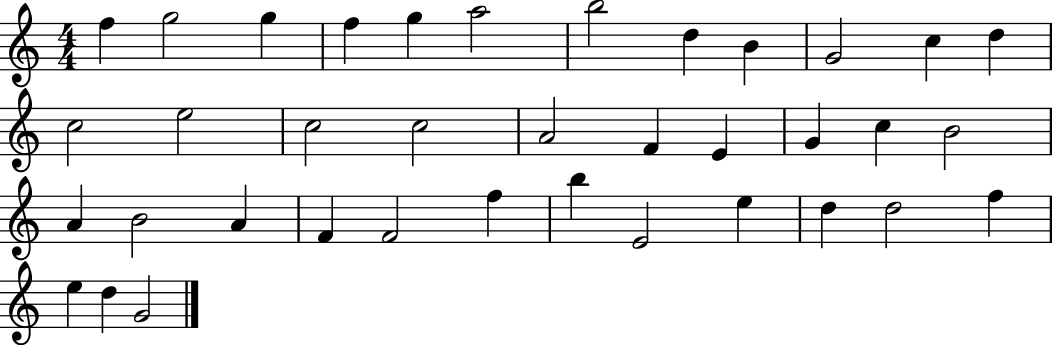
{
  \clef treble
  \numericTimeSignature
  \time 4/4
  \key c \major
  f''4 g''2 g''4 | f''4 g''4 a''2 | b''2 d''4 b'4 | g'2 c''4 d''4 | \break c''2 e''2 | c''2 c''2 | a'2 f'4 e'4 | g'4 c''4 b'2 | \break a'4 b'2 a'4 | f'4 f'2 f''4 | b''4 e'2 e''4 | d''4 d''2 f''4 | \break e''4 d''4 g'2 | \bar "|."
}